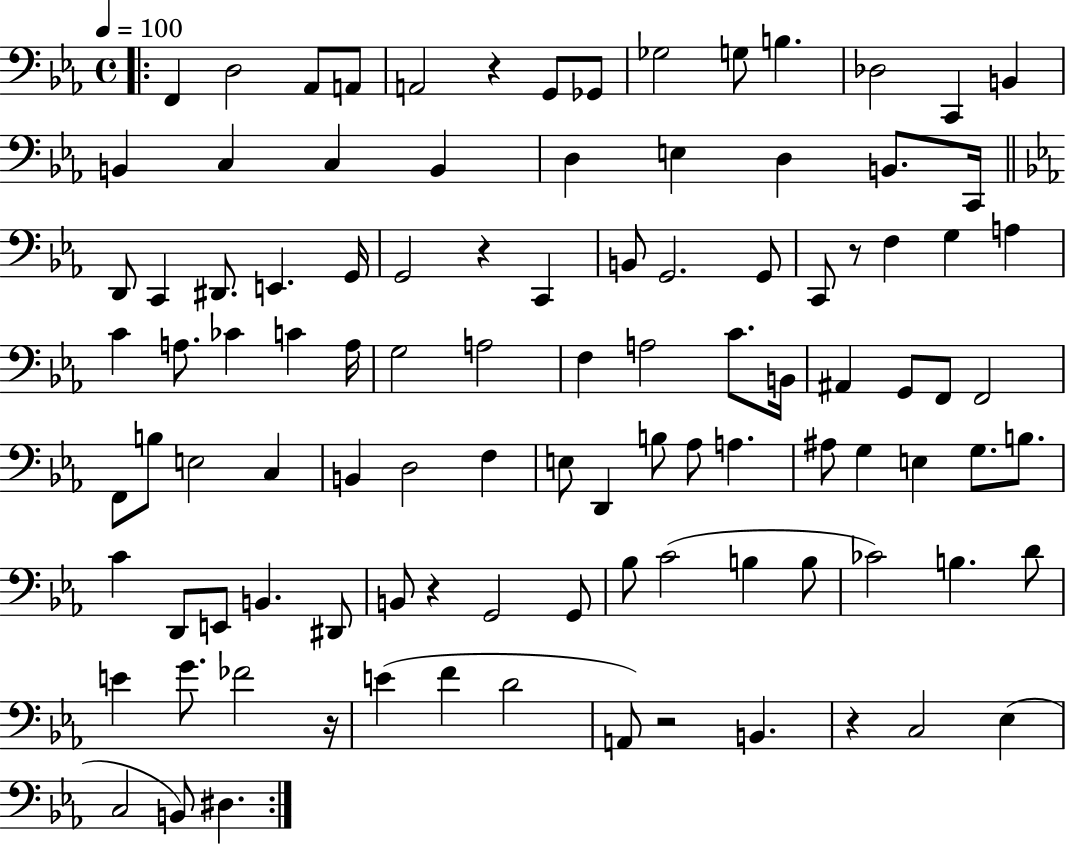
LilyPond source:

{
  \clef bass
  \time 4/4
  \defaultTimeSignature
  \key ees \major
  \tempo 4 = 100
  \repeat volta 2 { \bar ".|:" f,4 d2 aes,8 a,8 | a,2 r4 g,8 ges,8 | ges2 g8 b4. | des2 c,4 b,4 | \break b,4 c4 c4 b,4 | d4 e4 d4 b,8. c,16 | \bar "||" \break \key ees \major d,8 c,4 dis,8. e,4. g,16 | g,2 r4 c,4 | b,8 g,2. g,8 | c,8 r8 f4 g4 a4 | \break c'4 a8. ces'4 c'4 a16 | g2 a2 | f4 a2 c'8. b,16 | ais,4 g,8 f,8 f,2 | \break f,8 b8 e2 c4 | b,4 d2 f4 | e8 d,4 b8 aes8 a4. | ais8 g4 e4 g8. b8. | \break c'4 d,8 e,8 b,4. dis,8 | b,8 r4 g,2 g,8 | bes8 c'2( b4 b8 | ces'2) b4. d'8 | \break e'4 g'8. fes'2 r16 | e'4( f'4 d'2 | a,8) r2 b,4. | r4 c2 ees4( | \break c2 b,8) dis4. | }
}